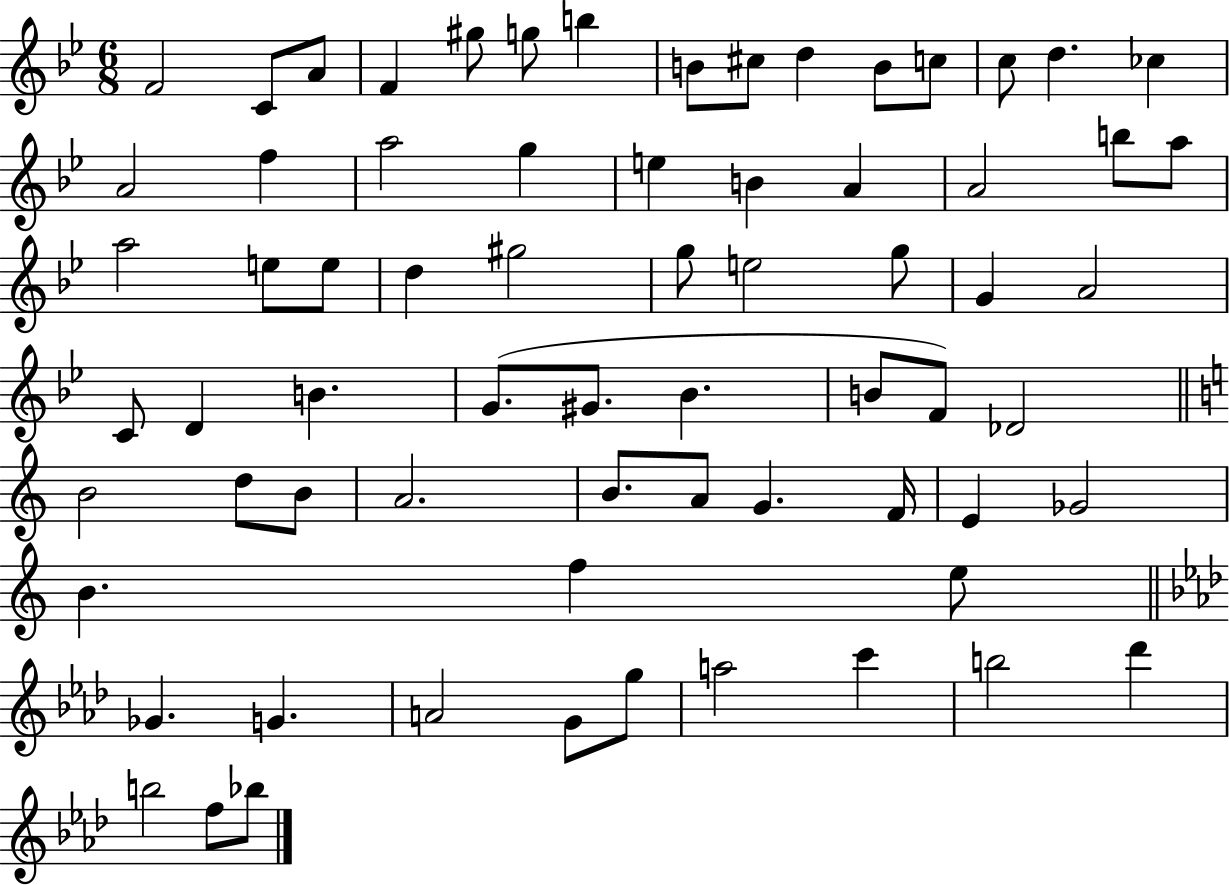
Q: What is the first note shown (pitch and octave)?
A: F4